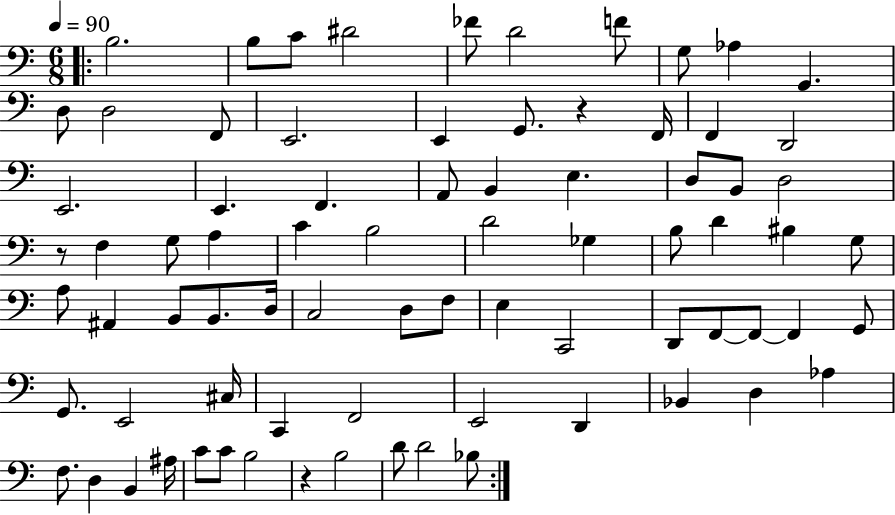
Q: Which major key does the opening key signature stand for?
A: C major